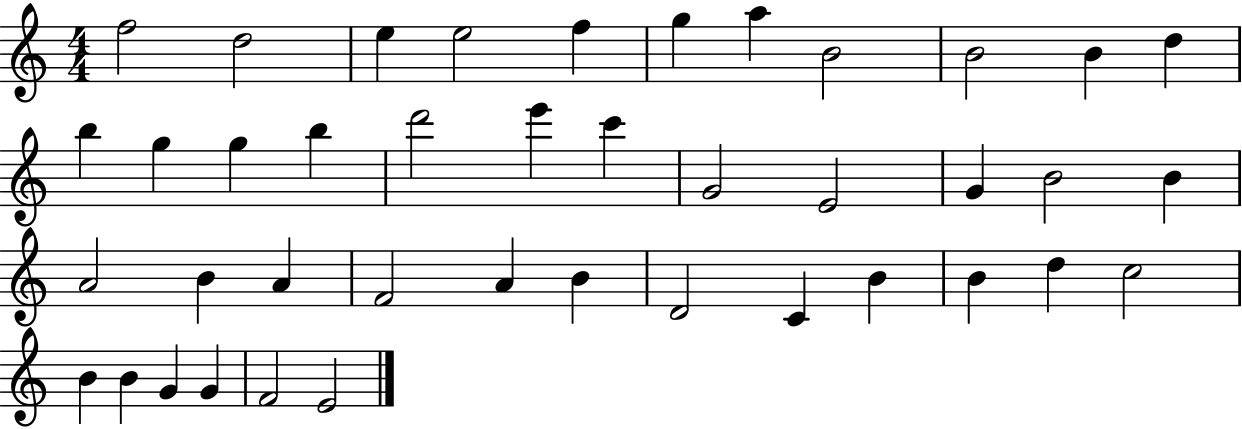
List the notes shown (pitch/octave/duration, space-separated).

F5/h D5/h E5/q E5/h F5/q G5/q A5/q B4/h B4/h B4/q D5/q B5/q G5/q G5/q B5/q D6/h E6/q C6/q G4/h E4/h G4/q B4/h B4/q A4/h B4/q A4/q F4/h A4/q B4/q D4/h C4/q B4/q B4/q D5/q C5/h B4/q B4/q G4/q G4/q F4/h E4/h